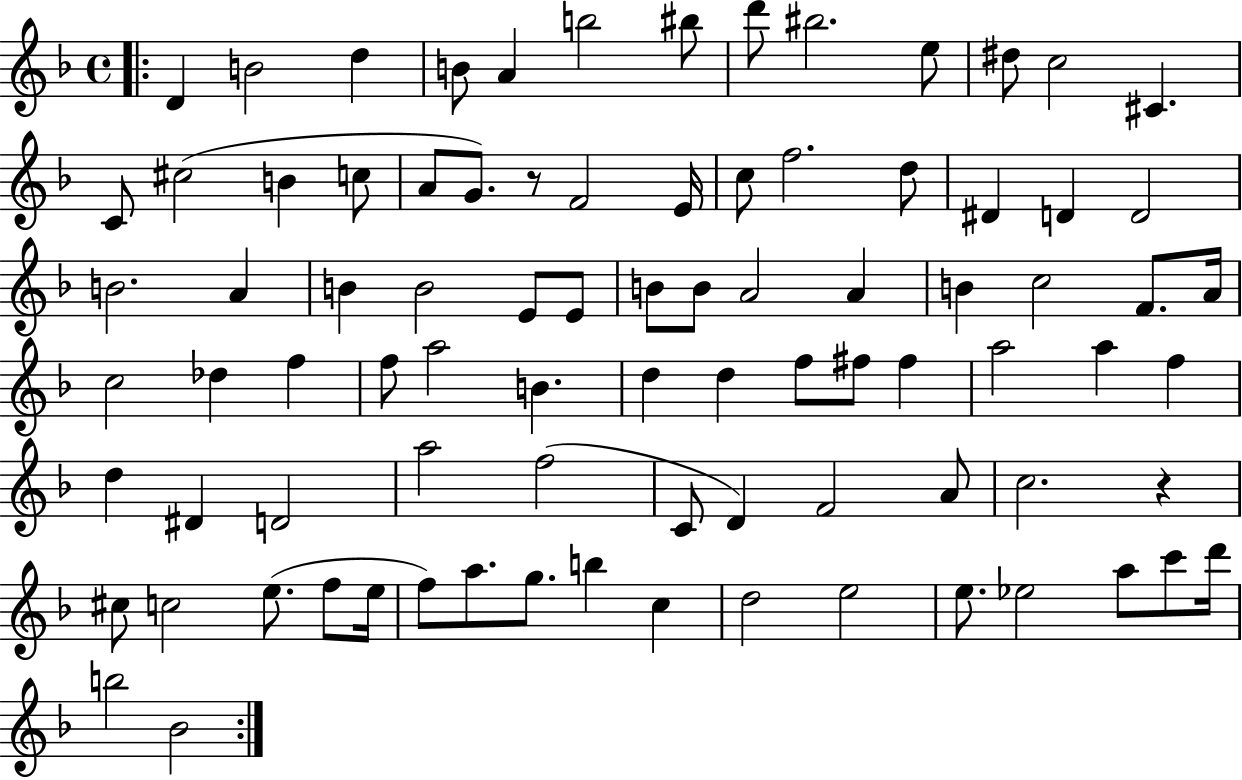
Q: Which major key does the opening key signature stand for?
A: F major